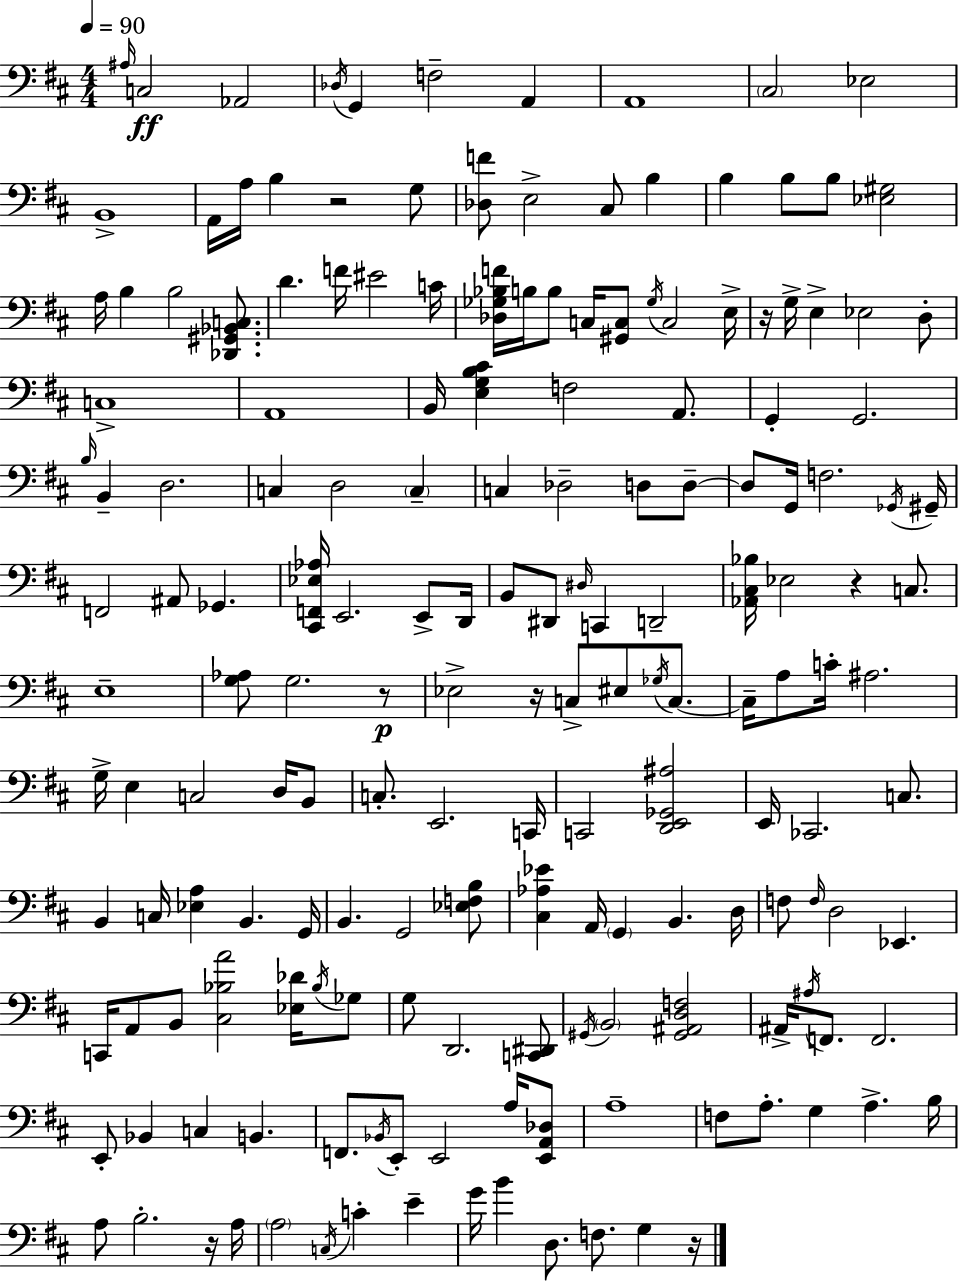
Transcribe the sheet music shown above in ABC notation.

X:1
T:
M:4/4
L:1/8
Q:1/4=90
K:D clef=bass
{^A,/2} !ff!=C,4 _A,,4 | {/_D,/2} G,,2 !tenuto!=F,4 A,,2 | A,,8 | C,4 _E,4 |
!accent!B,,8 | A,,/2 A,/2 B,2 z4 G, | [_D,=F] !accent!E,4 C, B,2 | B,2 B, B, [_E,^G,]4 |
A,/2 B,2 B,4 [_D,,^G,,_B,,=C,]3/2 | D3 =F/2 ^E4 =C/2 | [_D,_G,_B,=F]/2 =B,/2 =B, =C,/2 [^G,,=C,] {/_G,/2} =C,4 !accent!E,/2 | z/2 !accent!G,/2 !accent!E,2 _E,4 .D, |
!accent!=C,8 | A,,8 | B,,/2 [E,G,B,C]2 =F,4 A,,3/2 | .G,,2 G,,6 |
{B,/2} !tenuto!B,,2 D,6 | =C,2 D,4 !tenuto!=C,2 | =C,2 !tenuto!_D,4 =D, !tenuto!=D,- | D, G,,/2 =F,6 {/_G,,/2} !tenuto!^G,,/2 |
=F,,4 ^A,, _G,,3 | [C,,=F,,_E,_A,]/2 =E,,6 !accent!=E,, D,,/2 | B,, ^D,, {^D,/2} =C,,2 !tenuto!=D,,4 | [_A,,C,_B,]/2 _E,4 z2 =C,3/2 |
!tenuto!E,8 | [G,_A,] G,6 !p!z | !accent!_E,4 z/2 !accent!=C, ^E, {/_G,/2} =C,3/2- | !tenuto!=C,/2 A, .=C/2 ^A,6 |
!accent!G,/2 E,2 =C,4 D,/2 B,, | .=C,3/2 E,,6 =C,,/2 | =C,,4 [D,,E,,_G,,^A,]4 | E,,/2 _C,,6 =C,3/2 |
B,,2 =C,/2 [_E,A,]2 B,,3 G,,/2 | B,,3 G,,4 [_E,=F,B,] | [C,_A,_E]2 =A,,/2 G,,2 B,,3 D,/2 | =F, {=F,/2} D,4 _E,,3 |
=C,,/2 A,, B,, [^C,_B,A]4 [_E,_D]/2 {/_B,/2} _G, | G, D,,6 [=C,,^D,,] | {/^G,,/2} B,,4 [^G,,^A,,D,=F,]4 | !accent!^A,,/2 {/^A,/2} =F,,3/2 =F,,6 |
.E,, _B,,2 =C,2 =B,,3 | =F,,3/2 {/_B,,/2} .E,, E,,4 A,/2 [E,,A,,_D,] | !tenuto!A,8 | =F, .A,3/2 G,2 !accent!A,3 B,/2 |
A, .B,6 z/2 A,/2 | A,4 {/=C,/2} .=C2 !tenuto!E2 | G/2 B2 D,3/2 =F,3/2 G,2 z/2 |]